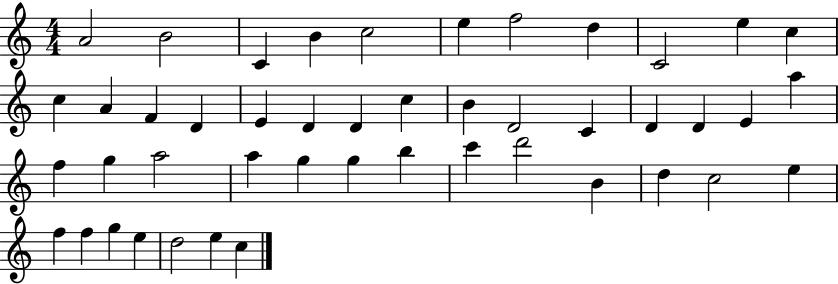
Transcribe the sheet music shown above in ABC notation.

X:1
T:
M:4/4
L:1/8
K:C
A4 B4 | C2 B2 c4 | e2 f4 d2 | C4 e2 c2 |
c2 A2 F2 D2 | E2 D2 D2 c2 | B2 D4 C2 | D2 D2 E2 a2 |
f2 g2 a4 | a2 g2 g2 b2 | c'2 d'4 B2 | d2 c4 e2 |
f2 f2 g2 e2 | d4 e2 c2 |]